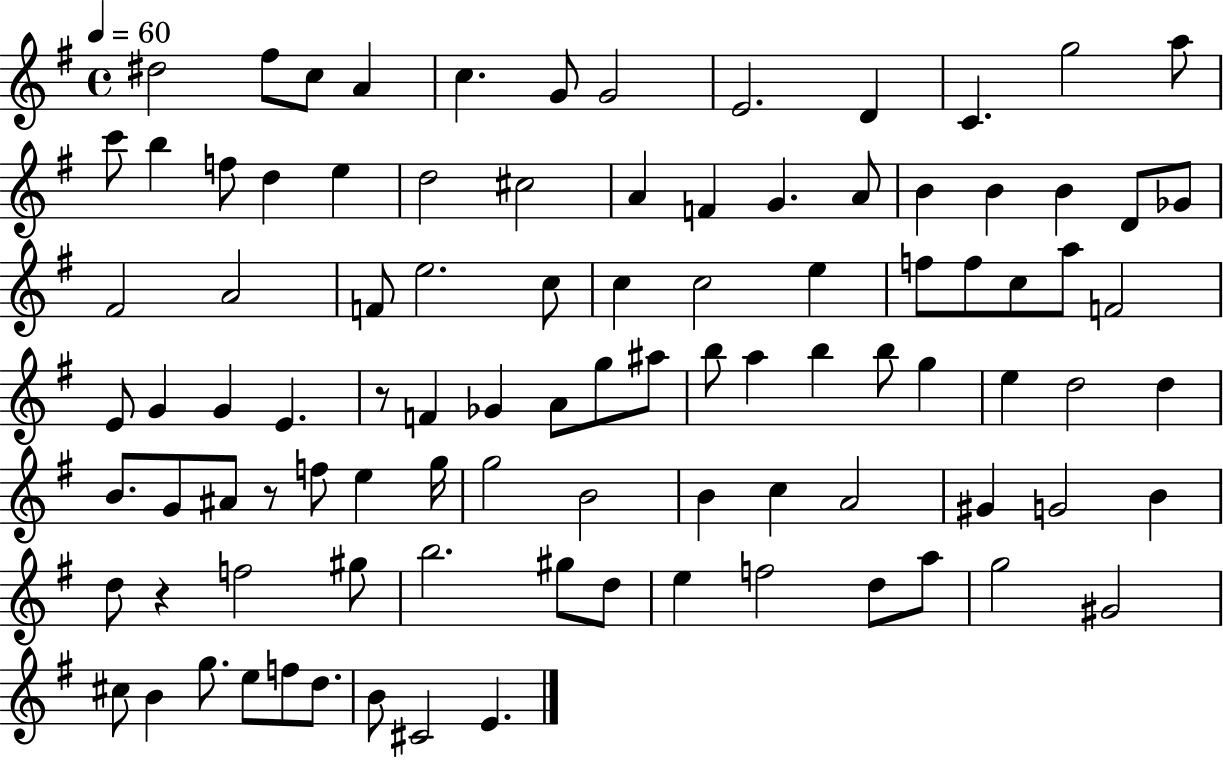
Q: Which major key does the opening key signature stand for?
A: G major